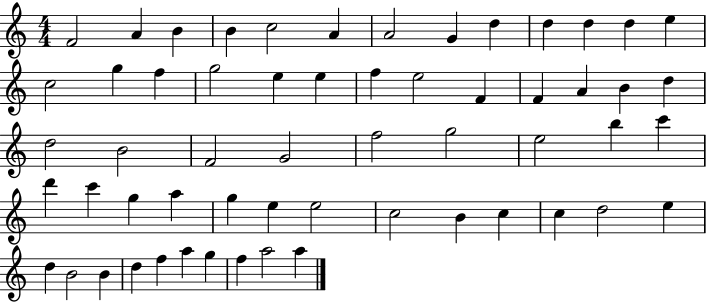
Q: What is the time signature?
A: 4/4